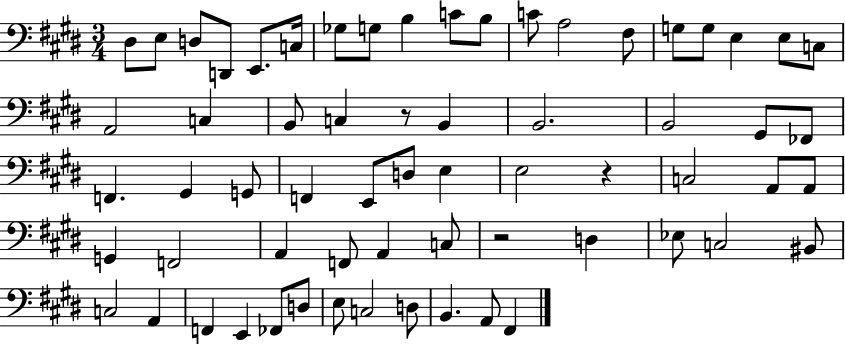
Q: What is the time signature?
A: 3/4